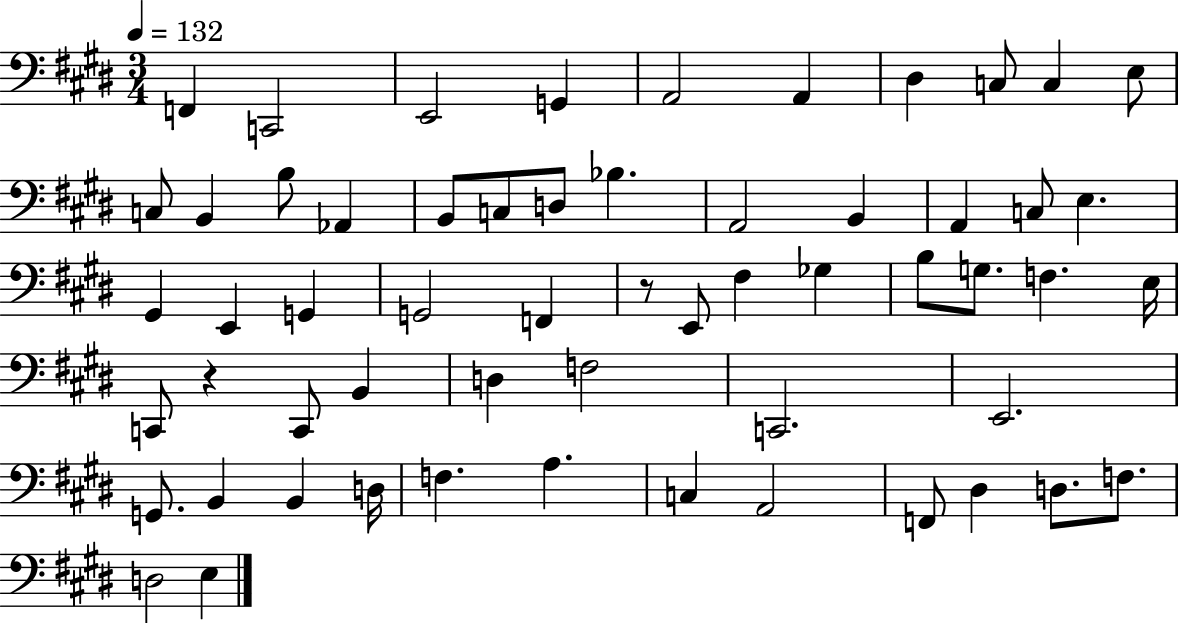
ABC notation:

X:1
T:
M:3/4
L:1/8
Q:1/4=132
K:E clef=bass
=F,,2 =C,,4 | E,,4 =G,,2 | A,,4 A,,2 | D,2 =C, =C,2 E, |
=C, B,,2 B, _A,,2 | B,, =C, =D, _B,3 | A,,4 B,,2 | A,,2 =C, E,3 |
G,,2 E,,2 =G,,2 | =G,,4 =F,,2 | z E,, F,2 _G,2 | B, =G,3/2 =F,3 E,/2 |
=C,, z2 =C,, B,,2 | =D,2 =F,4 | =C,,6 | E,,6 |
=G,,3/2 B,,2 B,,2 =D,/2 | =F,3 A,3 | =C,2 A,,4 | =F,, D,2 =D,3/2 =F,3/2 |
=D,4 E,2 |]